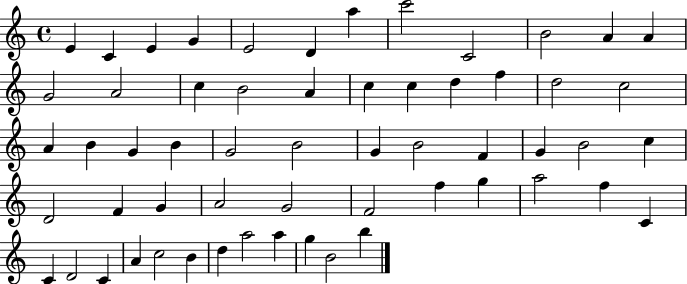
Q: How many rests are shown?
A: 0